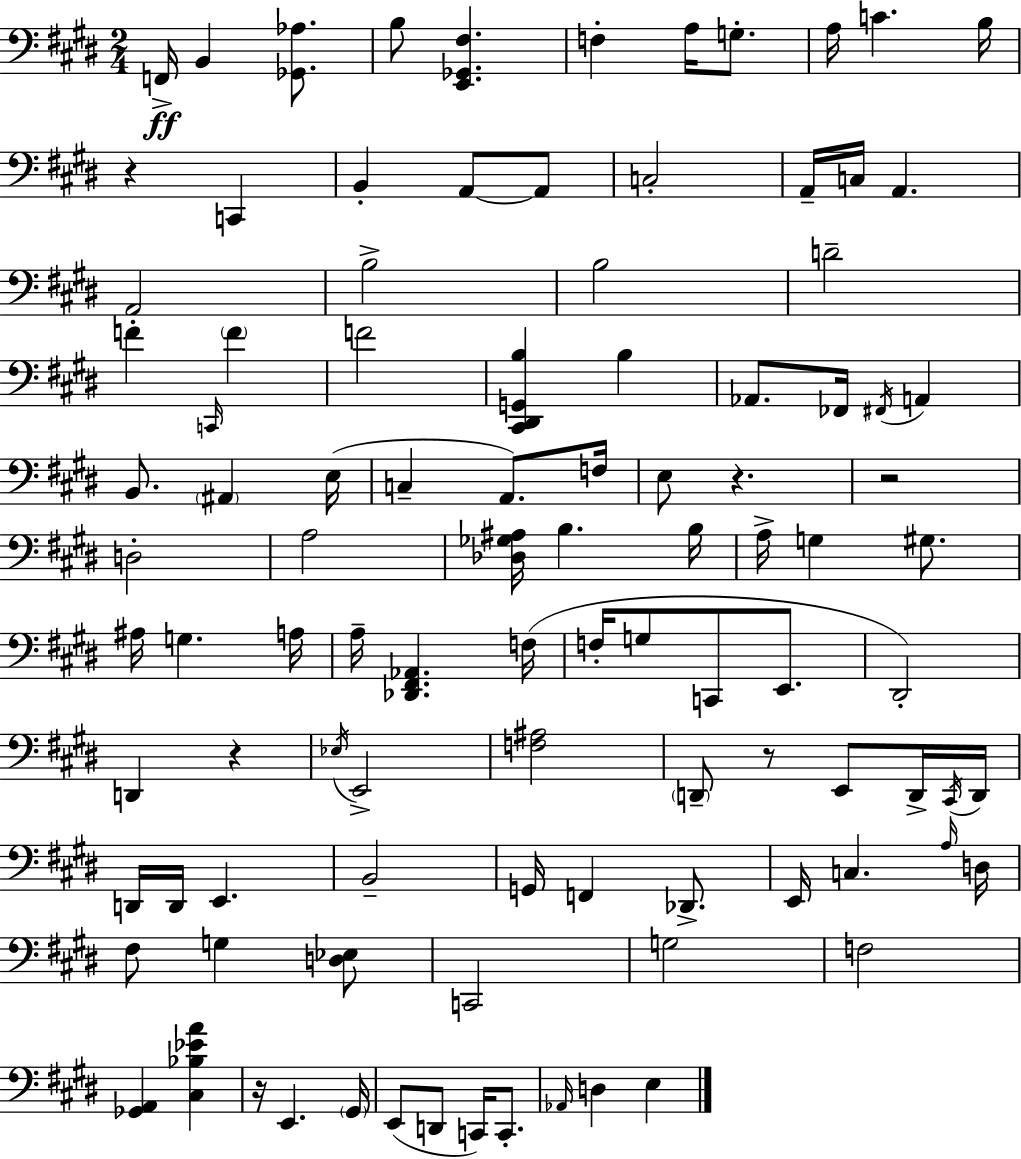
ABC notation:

X:1
T:
M:2/4
L:1/8
K:E clef=bass
!ff!!accent!=F,,/2 B,,2 [_G,,_A,]3/2 | B, [E,,_G,,F,]3 | .=F,2 A,/2 .=G,3/2 | A,/2 =C3 B,/2 |
z2 =C,,2 | .B,,2 A,,- A,, | .=C,4 | !tenuto!A,,/2 =C,/2 A,,3 |
A,,4 | !accent!B,4 | B,4 | !tenuto!=D4 |
.=F2 {=C,,/2} =F2 | =F4 | [C,,D,,=G,,B,]2 B,2 | _A,,3/2 _F,,/2 {/^F,,/2} =A,,2 |
B,,3/2 ^A,,2 (E,/2 | !tenuto!=C,2 A,,3/2) =F,/2 | E, z3 | z4 |
.=D,4 | A,4 | [_D,_G,^A,]/2 B,3 B,/2 | !accent!A,/2 =G,2 ^G,3/2 |
^A,/2 =G,3 =A,/2 | !tenuto!A,/2 [_D,,F,,_A,,]3 (=F,/2 | .=F,/2 =G, =C,, E,,3/2 | .D,,4) |
=D,,2 z2 | {/_E,/2} !accent!=E,,4 | [=F,^A,]4 | !tenuto!=D,, z E,, !accent!=D,,/2 {/C,,/2} =D,,/2 |
=D,,/2 =D,,/2 E,,3 | !tenuto!B,,4 | =G,,/2 =F,,2 !accent!_D,,3/2 | E,,/2 =C,3 {A,/2} =D,/2 |
F, =G,2 [=D,_E,] | =C,,4 | =G,4 | =F,4 |
[_G,,A,,]2 [C,_B,_EA]2 | z/2 E,,3 G,,/2 | (E,, =D,, =C,,/2) .=C,,3/2 | {_A,,/2} =D,2 E,2 |]